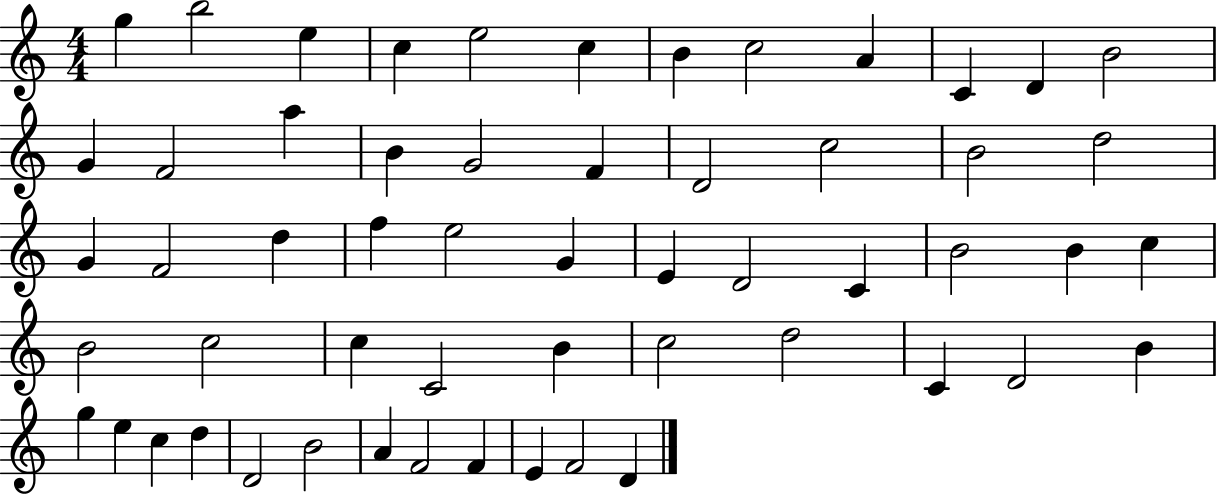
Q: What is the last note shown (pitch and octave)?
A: D4